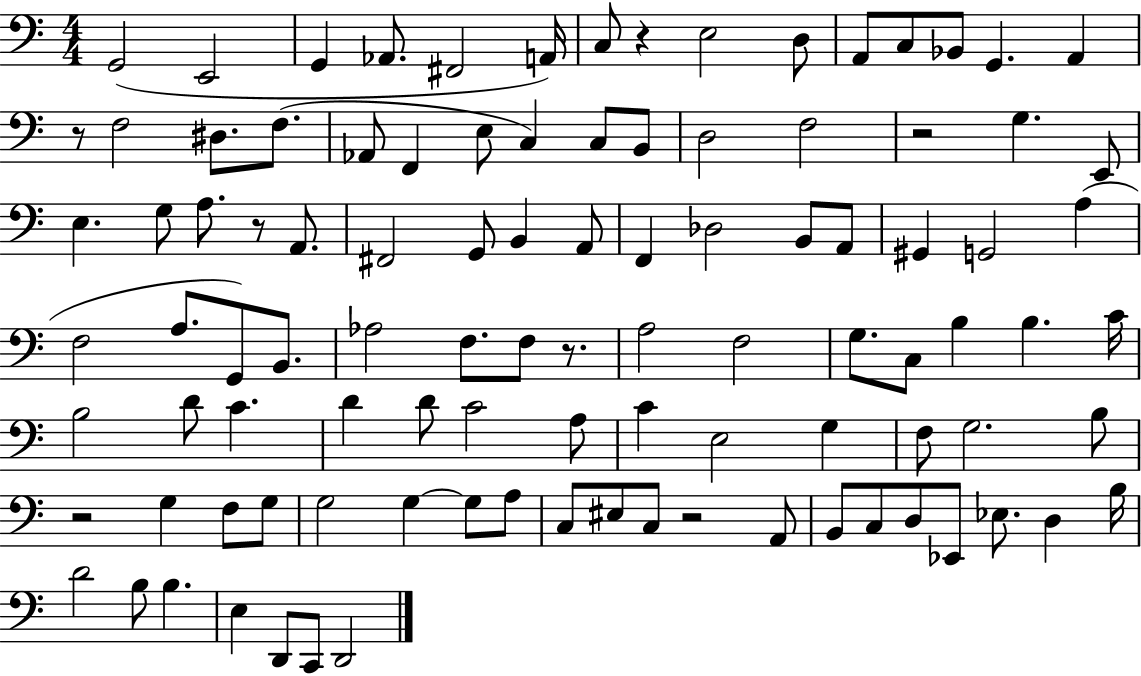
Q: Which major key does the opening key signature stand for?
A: C major